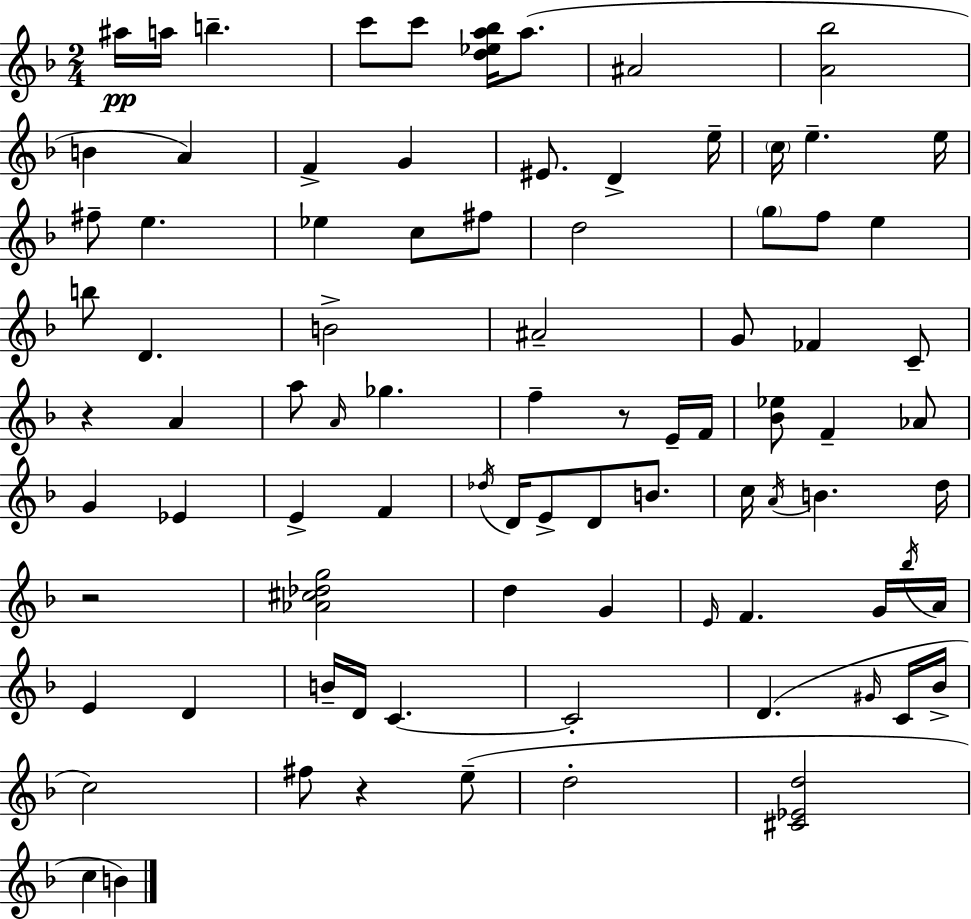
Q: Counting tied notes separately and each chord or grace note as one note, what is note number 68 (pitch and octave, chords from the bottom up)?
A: D4